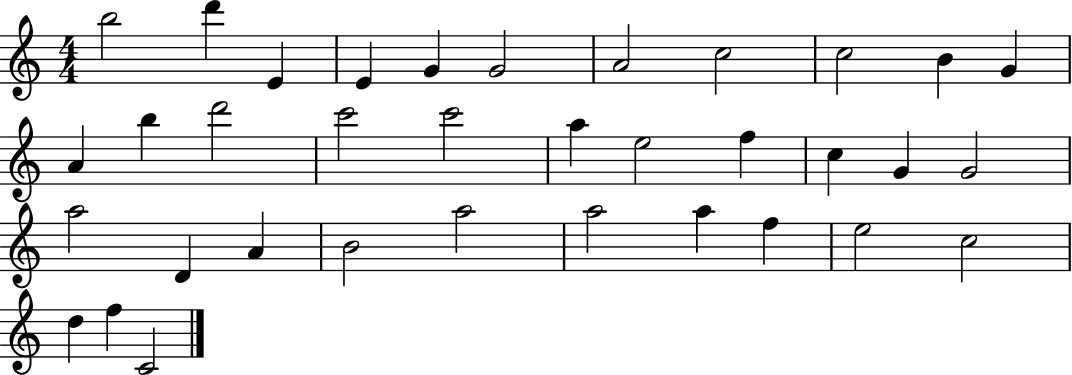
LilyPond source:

{
  \clef treble
  \numericTimeSignature
  \time 4/4
  \key c \major
  b''2 d'''4 e'4 | e'4 g'4 g'2 | a'2 c''2 | c''2 b'4 g'4 | \break a'4 b''4 d'''2 | c'''2 c'''2 | a''4 e''2 f''4 | c''4 g'4 g'2 | \break a''2 d'4 a'4 | b'2 a''2 | a''2 a''4 f''4 | e''2 c''2 | \break d''4 f''4 c'2 | \bar "|."
}